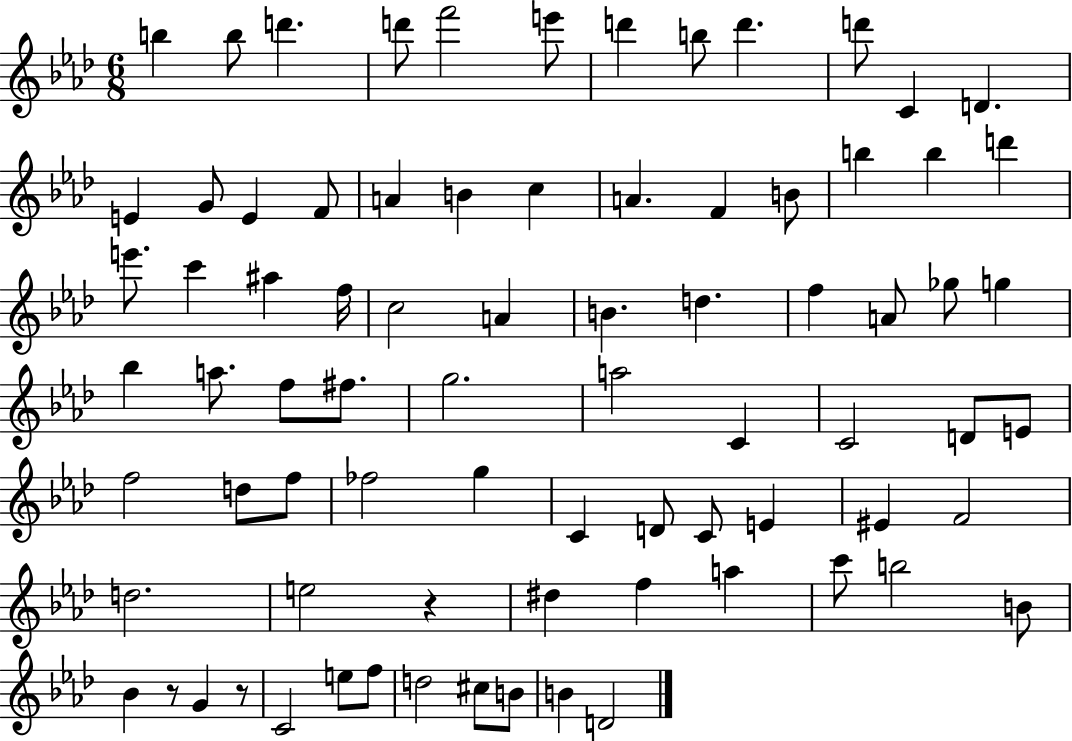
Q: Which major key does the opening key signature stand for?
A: Ab major